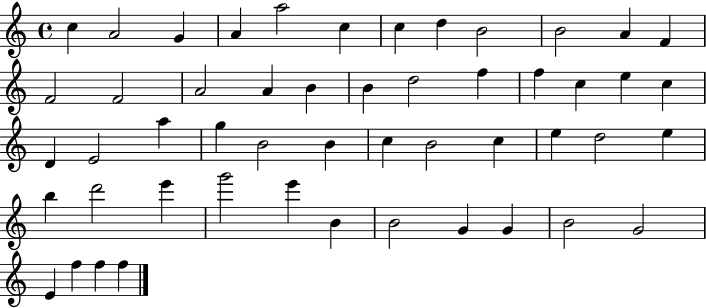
X:1
T:
M:C
L:1/8
K:C
c2 A4 G2 | A2 a4 c2 | c2 d2 B4 | B4 A2 F2 |
F4 F4 | A4 A2 B2 | B2 d4 f2 | f2 c2 e2 c2 |
D2 E4 a2 | g2 B4 B2 | c2 B4 c2 | e2 d4 e2 |
b2 d'4 e'2 | g'4 e'2 B2 | B4 G2 G2 | B4 G4 |
E2 f2 f2 f2 |]